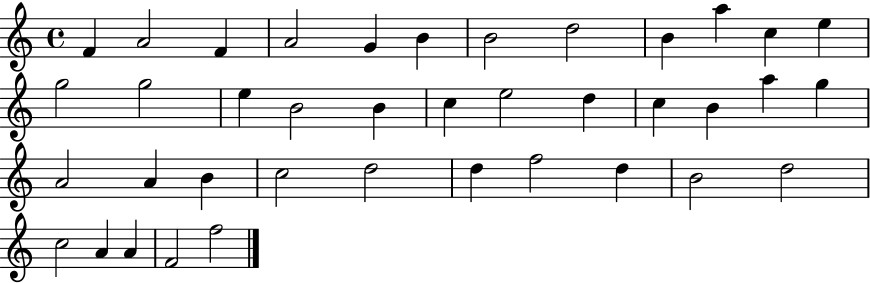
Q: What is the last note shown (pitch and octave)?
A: F5